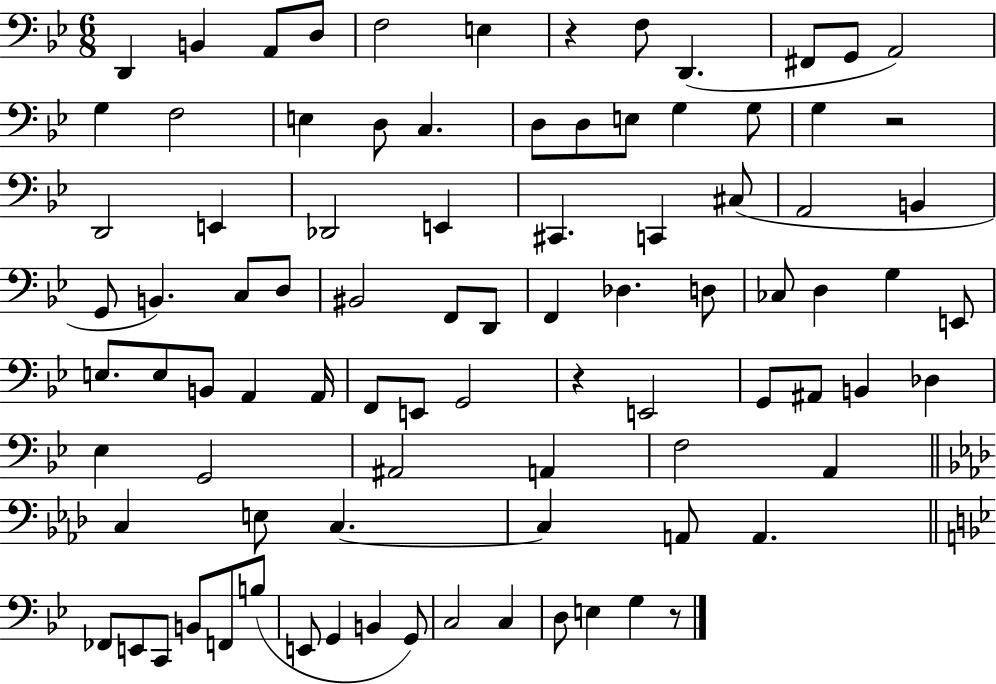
{
  \clef bass
  \numericTimeSignature
  \time 6/8
  \key bes \major
  d,4 b,4 a,8 d8 | f2 e4 | r4 f8 d,4.( | fis,8 g,8 a,2) | \break g4 f2 | e4 d8 c4. | d8 d8 e8 g4 g8 | g4 r2 | \break d,2 e,4 | des,2 e,4 | cis,4. c,4 cis8( | a,2 b,4 | \break g,8 b,4.) c8 d8 | bis,2 f,8 d,8 | f,4 des4. d8 | ces8 d4 g4 e,8 | \break e8. e8 b,8 a,4 a,16 | f,8 e,8 g,2 | r4 e,2 | g,8 ais,8 b,4 des4 | \break ees4 g,2 | ais,2 a,4 | f2 a,4 | \bar "||" \break \key aes \major c4 e8 c4.~ | c4 a,8 a,4. | \bar "||" \break \key bes \major fes,8 e,8 c,8 b,8 f,8 b8( | e,8 g,4 b,4 g,8) | c2 c4 | d8 e4 g4 r8 | \break \bar "|."
}